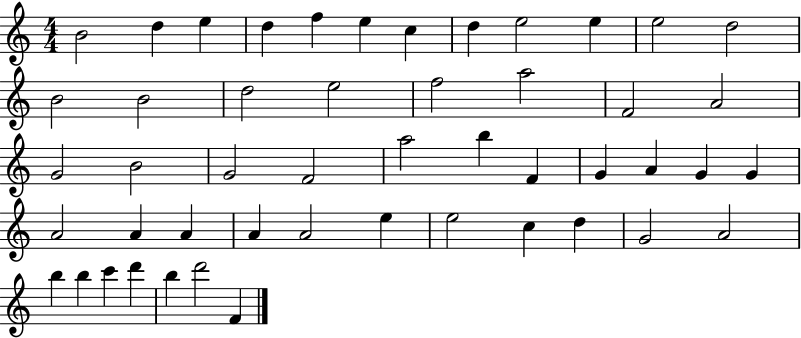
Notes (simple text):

B4/h D5/q E5/q D5/q F5/q E5/q C5/q D5/q E5/h E5/q E5/h D5/h B4/h B4/h D5/h E5/h F5/h A5/h F4/h A4/h G4/h B4/h G4/h F4/h A5/h B5/q F4/q G4/q A4/q G4/q G4/q A4/h A4/q A4/q A4/q A4/h E5/q E5/h C5/q D5/q G4/h A4/h B5/q B5/q C6/q D6/q B5/q D6/h F4/q